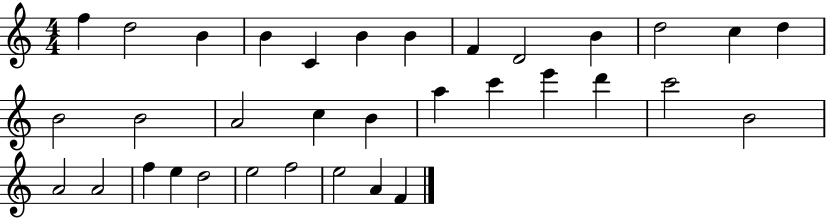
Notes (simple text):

F5/q D5/h B4/q B4/q C4/q B4/q B4/q F4/q D4/h B4/q D5/h C5/q D5/q B4/h B4/h A4/h C5/q B4/q A5/q C6/q E6/q D6/q C6/h B4/h A4/h A4/h F5/q E5/q D5/h E5/h F5/h E5/h A4/q F4/q